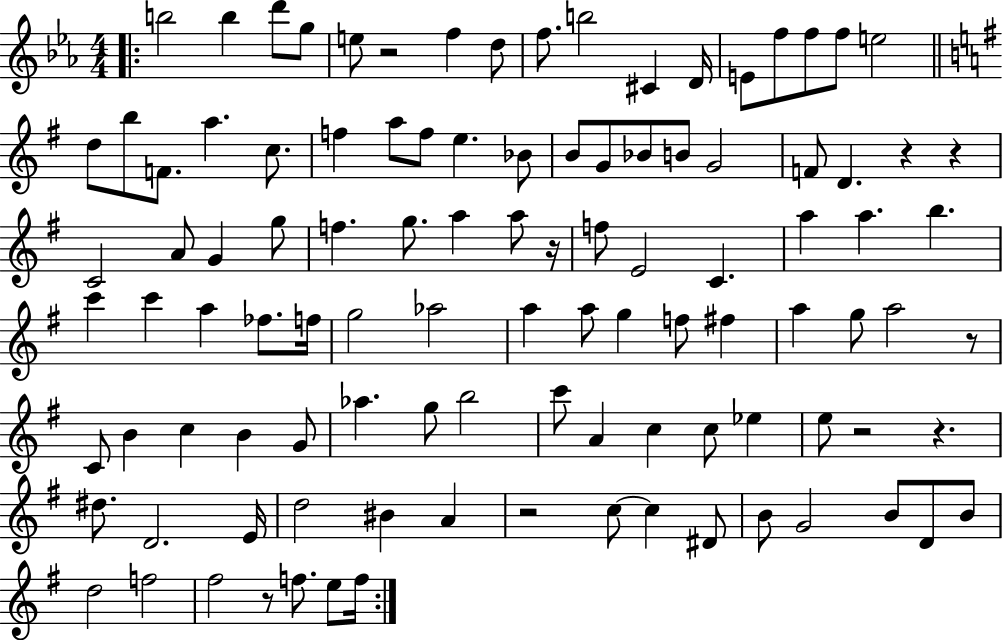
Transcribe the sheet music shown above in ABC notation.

X:1
T:
M:4/4
L:1/8
K:Eb
|: =b4 =b2 d' g | =e z4 f2 d | f3/2 =b4 ^C2 D/2 | =E f f f =e4 ||
K:Em
d b =F3/2 a3 c3/2 | =f2 a =f e3 _B | B G _B =B G4 | =F D3 z2 z2 |
C4 A G2 g | =f3 g3/2 a2 a z/2 | =f E4 C3 | a2 a3 b3 |
c'2 c'2 a2 _f3/2 =f/2 | g4 _a4 | a2 a g2 =f ^f2 | a2 g a4 z |
C B2 c2 B2 G | _a3 g b4 | c' A2 c2 c _e2 | e z4 z3 |
^d3/2 =D6 E/2 | d4 ^B2 A2 | z4 c- c2 ^D | B G4 B D B |
d4 =f4 | f4 z =f3/2 e =f/2 :|